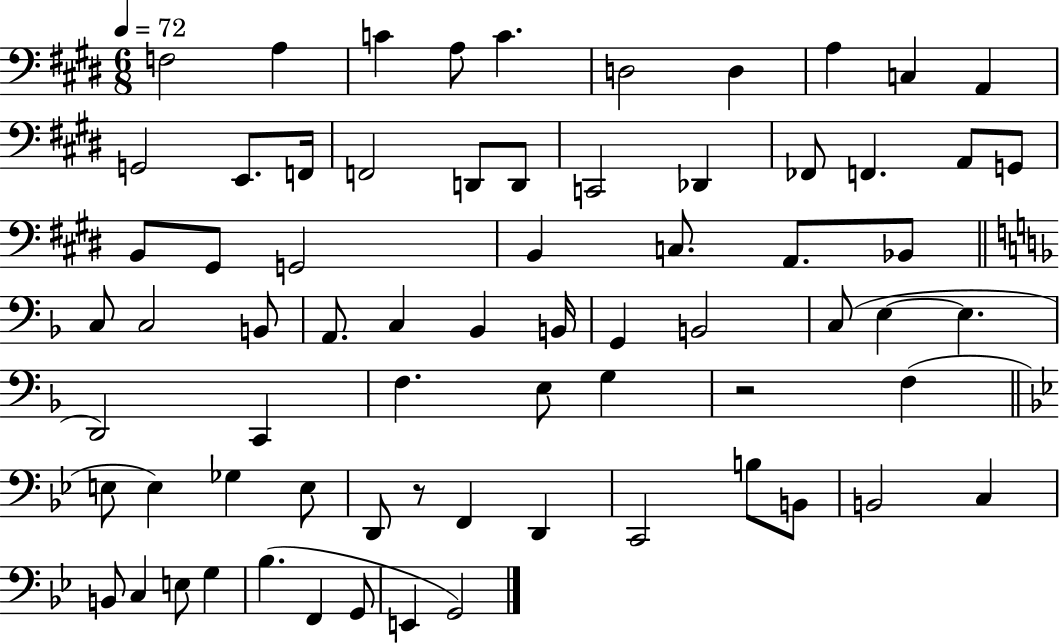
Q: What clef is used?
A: bass